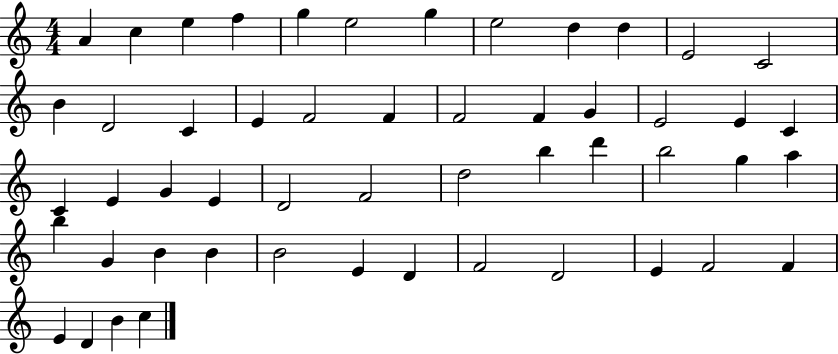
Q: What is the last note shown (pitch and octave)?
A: C5